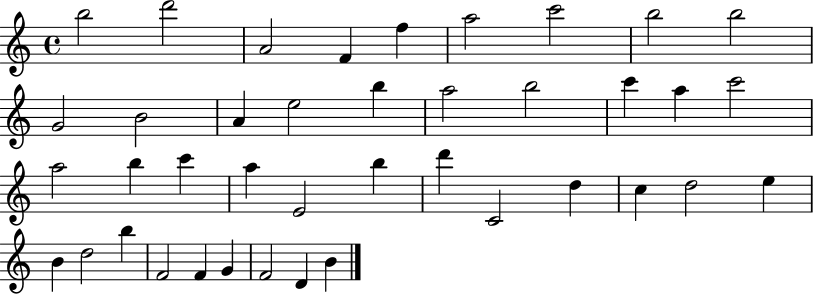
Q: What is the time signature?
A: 4/4